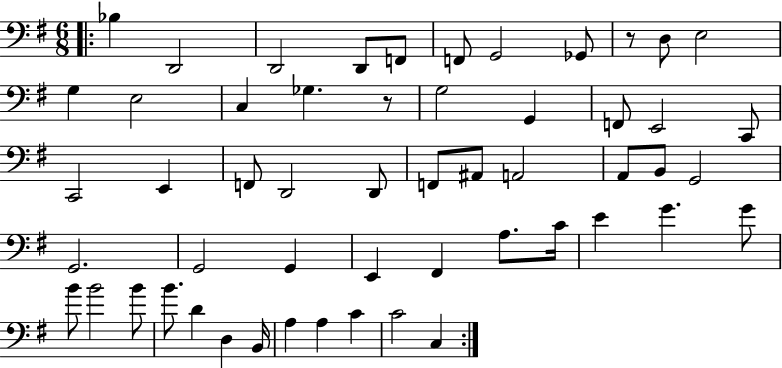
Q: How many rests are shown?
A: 2